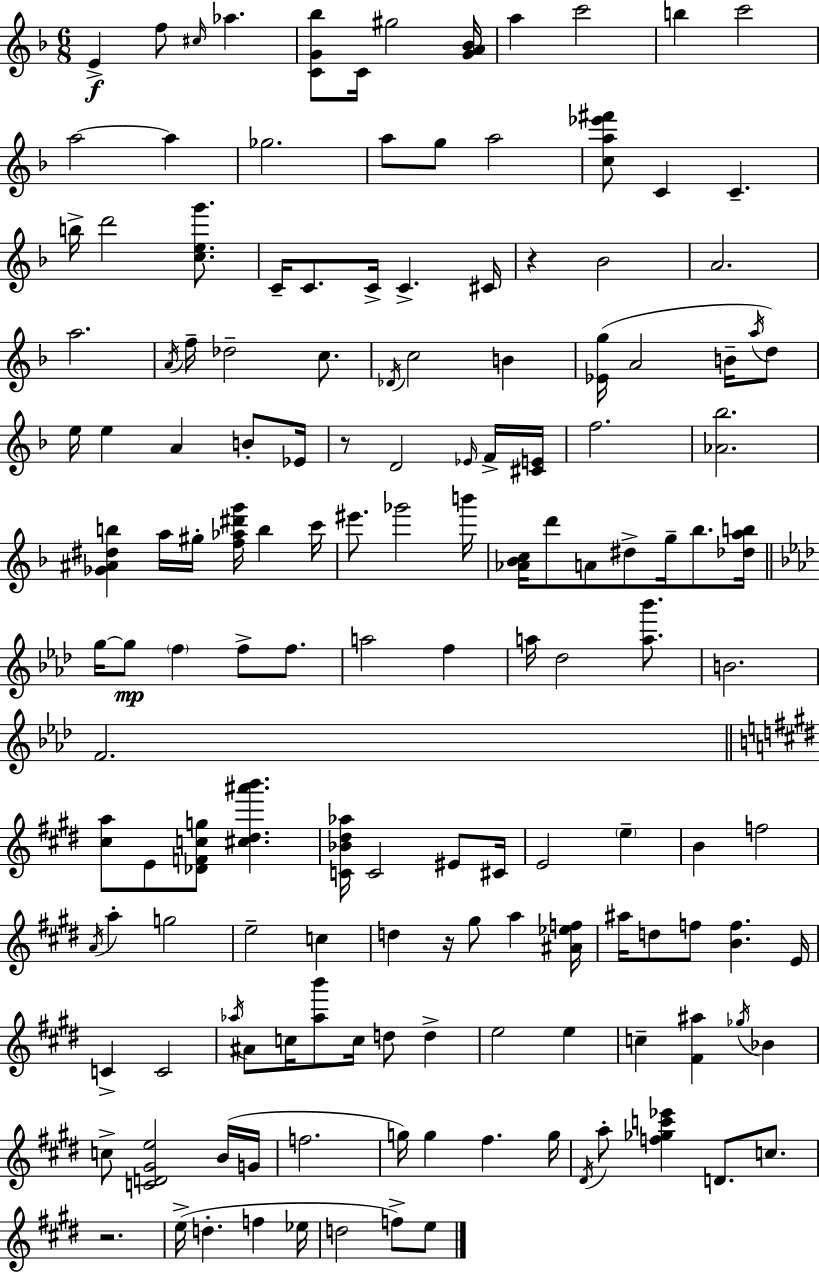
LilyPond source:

{
  \clef treble
  \numericTimeSignature
  \time 6/8
  \key d \minor
  e'4->\f f''8 \grace { cis''16 } aes''4. | <c' g' bes''>8 c'16 gis''2 <g' a' bes'>16 | a''4 c'''2 | b''4 c'''2 | \break a''2~ a''4 | ges''2. | a''8 g''8 a''2 | <c'' a'' ees''' fis'''>8 c'4 c'4.-- | \break b''16-> d'''2 <c'' e'' g'''>8. | c'16-- c'8. c'16-> c'4.-> cis'16 | r4 bes'2 | a'2. | \break a''2. | \acciaccatura { a'16 } f''16-- des''2-- c''8. | \acciaccatura { des'16 } c''2 b'4 | <ees' g''>16( a'2 b'16-- \acciaccatura { a''16 }) d''8 | \break e''16 e''4 a'4 b'8-. ees'16 | r8 d'2 \grace { ees'16 } f'16-> <cis' e'>16 | f''2. | <aes' bes''>2. | \break <ges' ais' dis'' b''>4 a''16 gis''16-. <f'' aes'' dis''' g'''>16 b''4 c'''16 | eis'''8. ges'''2 b'''16 | <aes' bes' c''>16 d'''8 a'8 dis''8-> g''16-- bes''8. <des'' a'' b''>16 | \bar "||" \break \key aes \major g''16~ g''8\mp \parenthesize f''4 f''8-> f''8. | a''2 f''4 | a''16 des''2 <a'' bes'''>8. | b'2. | \break f'2. | \bar "||" \break \key e \major <cis'' a''>8 e'8 <des' f' c'' g''>8 <cis'' dis'' ais''' b'''>4. | <c' bes' dis'' aes''>16 c'2 eis'8 cis'16 | e'2 \parenthesize e''4-- | b'4 f''2 | \break \acciaccatura { a'16 } a''4-. g''2 | e''2-- c''4 | d''4 r16 gis''8 a''4 <ais' ees'' f''>16 | ais''16 d''8 f''8 <b' f''>4. e'16 | \break c'4-> c'2 | \acciaccatura { aes''16 } ais'8 c''16 <aes'' b'''>8 c''16 d''8 d''4-> | e''2 e''4 | c''4-- <fis' ais''>4 \acciaccatura { ges''16 } bes'4 | \break c''8-> <c' d' gis' e''>2 b'16( g'16 | f''2. | g''16) g''4 fis''4. g''16 | \acciaccatura { dis'16 } a''8-. <f'' ges'' c''' ees'''>4 d'8. c''8. | \break r2. | e''16->( d''4.-. f''4 ees''16 | d''2 f''8->) e''8 | \bar "|."
}